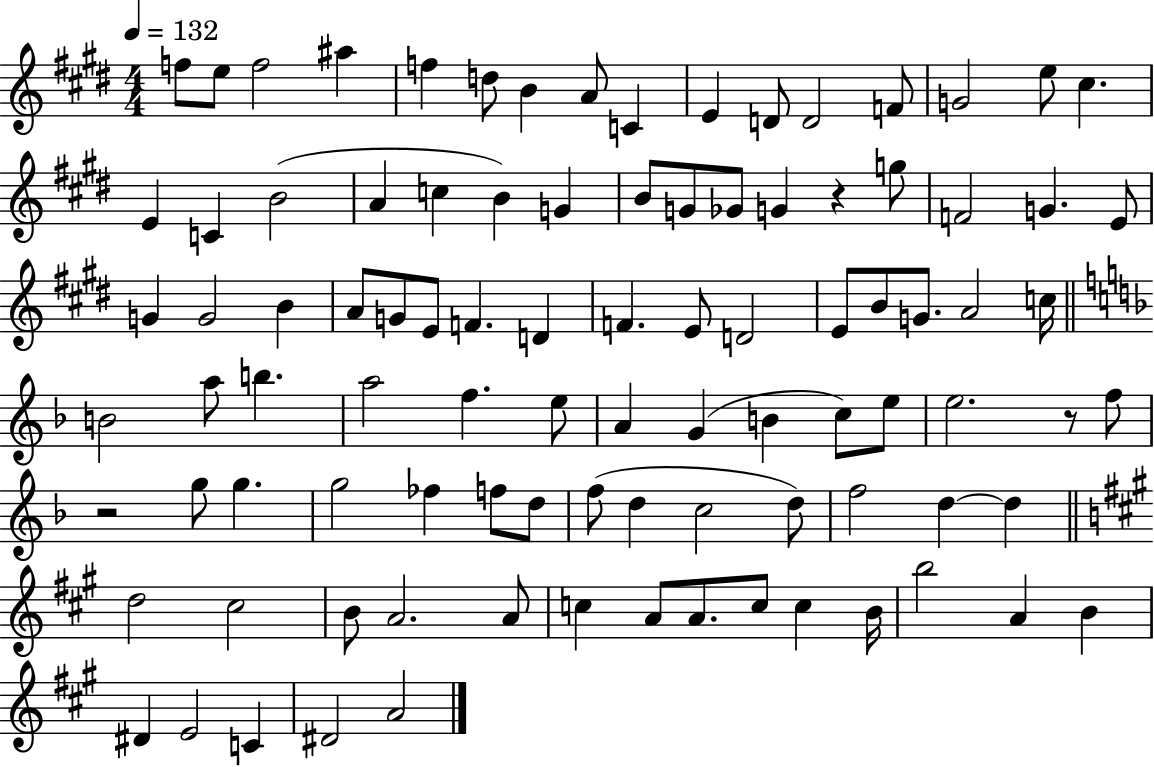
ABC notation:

X:1
T:
M:4/4
L:1/8
Q:1/4=132
K:E
=f e =f4 ^a2 | =f2 =d B2 A =C2 | E2 =D =D4 =F | =G4 e c3 |
E2 =C2 (B4 | A2 =c2 B2) =G2 | B =G _G =G2 z2 =g | =F4 =G3 E |
=G2 =G4 B2 | A =G E =F3 =D2 | =F3 E =D4 | E B =G3/2 A4 =c/2 ||
K:Dm
=B4 a =b3 | a4 f3 e | A2 (G2 =B2 c) e | e6 z f |
z4 g g3 | g4 _f2 =f d | (f d2 c4 d) | f4 d2- d2 ||
K:A
d4 c4 | B A6 A | =c2 A A3/2 =c =c2 B/2 | b4 A2 B2 |
^D2 E4 =C2 | ^D4 A4 |]